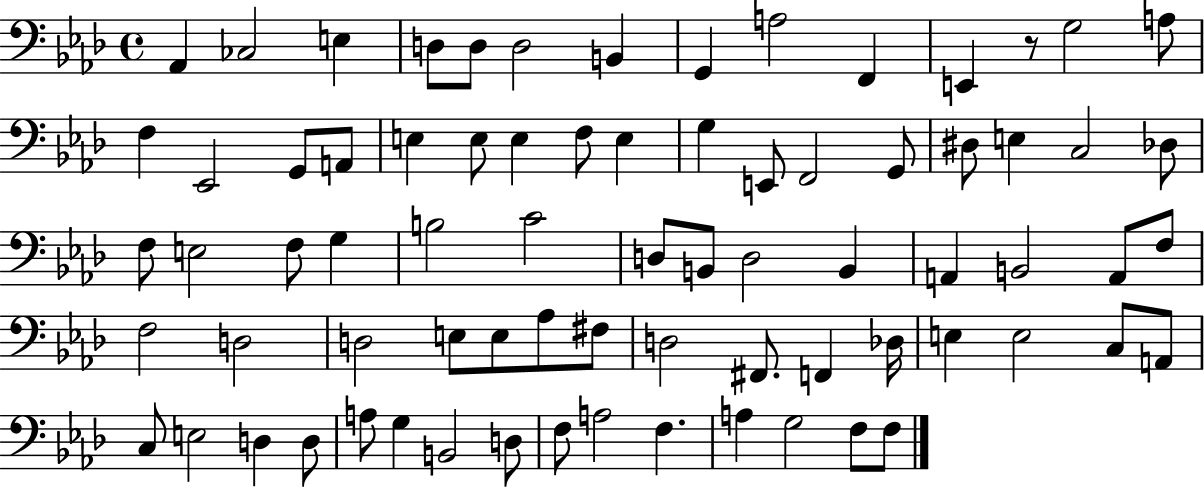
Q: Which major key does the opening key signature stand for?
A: Ab major